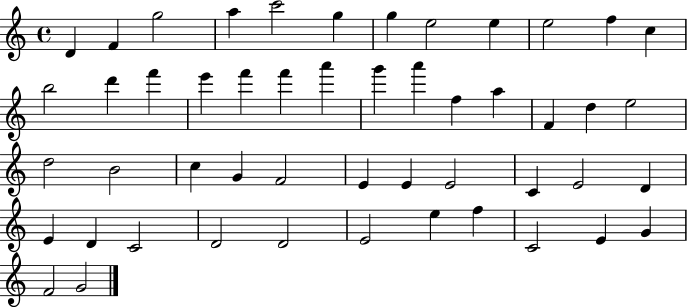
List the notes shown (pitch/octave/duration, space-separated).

D4/q F4/q G5/h A5/q C6/h G5/q G5/q E5/h E5/q E5/h F5/q C5/q B5/h D6/q F6/q E6/q F6/q F6/q A6/q G6/q A6/q F5/q A5/q F4/q D5/q E5/h D5/h B4/h C5/q G4/q F4/h E4/q E4/q E4/h C4/q E4/h D4/q E4/q D4/q C4/h D4/h D4/h E4/h E5/q F5/q C4/h E4/q G4/q F4/h G4/h